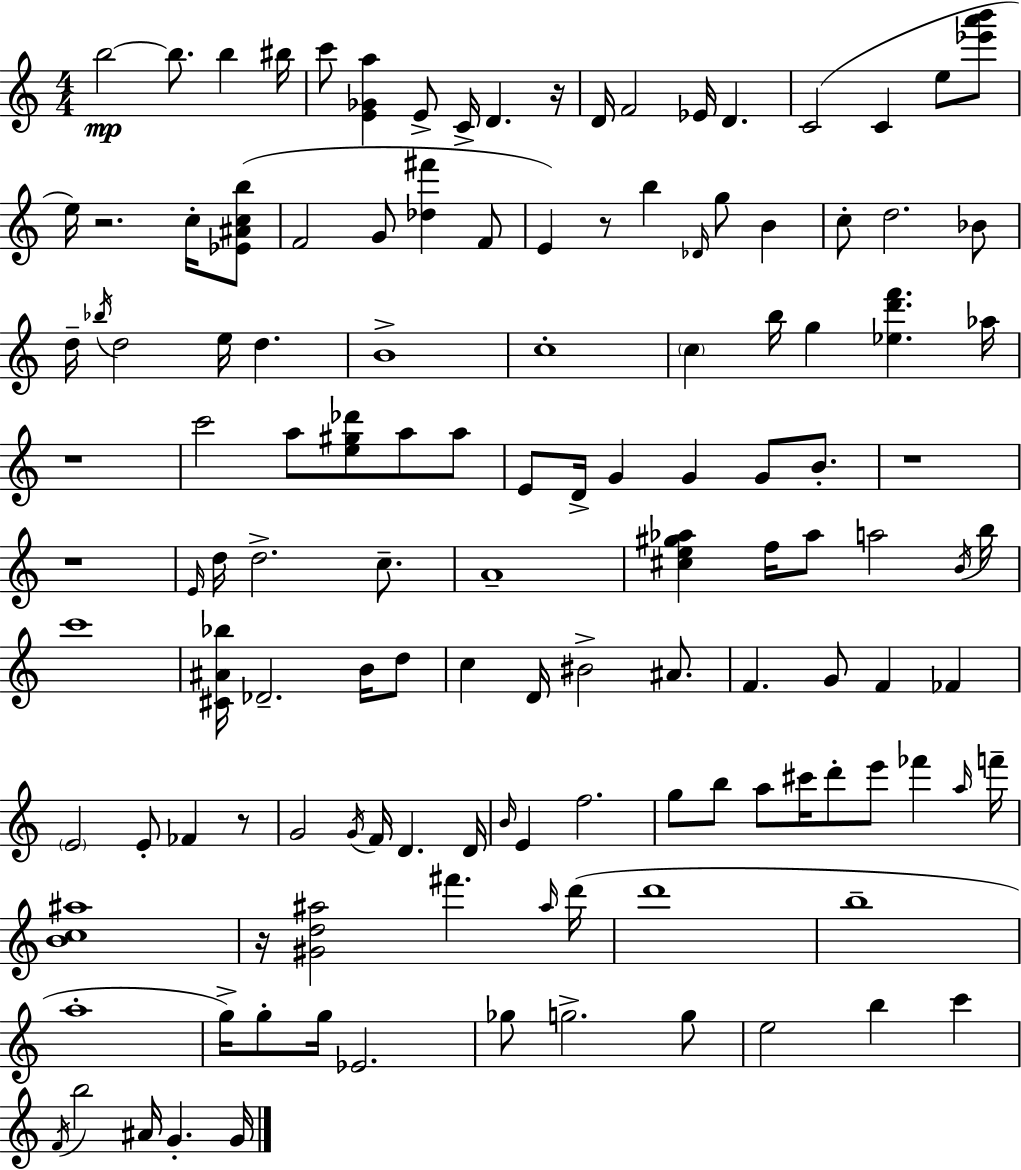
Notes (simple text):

B5/h B5/e. B5/q B#5/s C6/e [E4,Gb4,A5]/q E4/e C4/s D4/q. R/s D4/s F4/h Eb4/s D4/q. C4/h C4/q E5/e [Eb6,A6,B6]/e E5/s R/h. C5/s [Eb4,A#4,C5,B5]/e F4/h G4/e [Db5,F#6]/q F4/e E4/q R/e B5/q {Db4/s} G5/e B4/q C5/e D5/h. Bb4/e D5/s {Bb5/s} D5/h E5/s D5/q. B4/w C5/w C5/q B5/s G5/q [Eb5,D6,F6]/q. Ab5/s R/w C6/h A5/e [E5,G#5,Db6]/e A5/e A5/e E4/e D4/s G4/q G4/q G4/e B4/e. R/w R/w {E4/s} D5/s D5/h. C5/e. A4/w [C#5,E5,G#5,Ab5]/q F5/s Ab5/e A5/h {B4/s} B5/s C6/w [C#4,A#4,Bb5]/s Db4/h. B4/s D5/e C5/q D4/s B#4/h A#4/e. F4/q. G4/e F4/q Fb4/q E4/h E4/e Fb4/q R/e G4/h {G4/s} F4/s D4/q. D4/s {B4/s} E4/q F5/h. G5/e B5/e A5/e C#6/s D6/e E6/e Fb6/q {A5/s} F6/s [B4,C5,A#5]/w R/s [G#4,D5,A#5]/h F#6/q. {A#5/s} D6/s D6/w B5/w A5/w G5/s G5/e G5/s Eb4/h. Gb5/e G5/h. G5/e E5/h B5/q C6/q {F4/s} B5/h A#4/s G4/q. G4/s